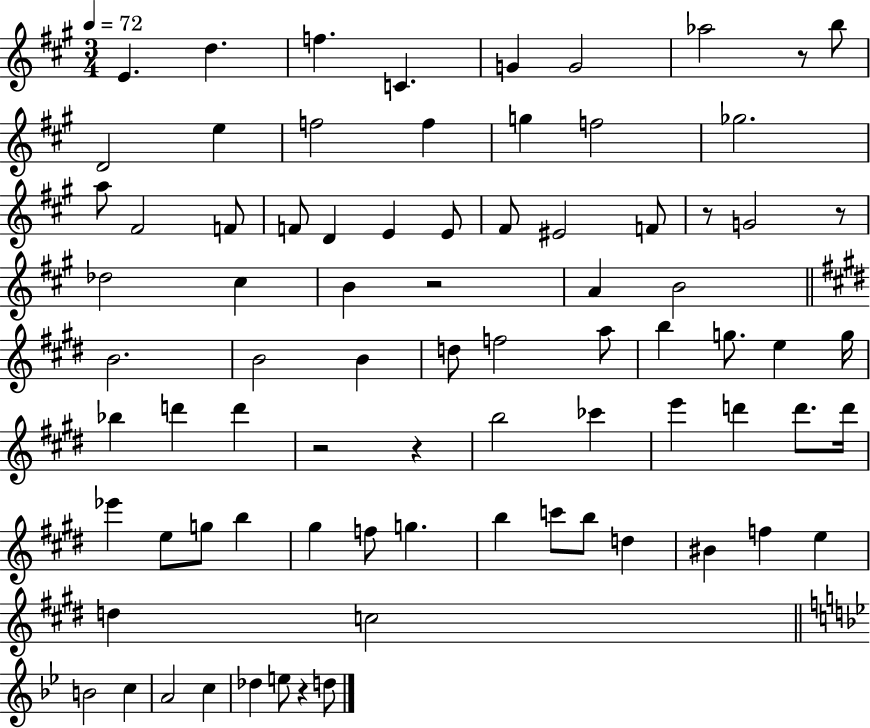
{
  \clef treble
  \numericTimeSignature
  \time 3/4
  \key a \major
  \tempo 4 = 72
  e'4. d''4. | f''4. c'4. | g'4 g'2 | aes''2 r8 b''8 | \break d'2 e''4 | f''2 f''4 | g''4 f''2 | ges''2. | \break a''8 fis'2 f'8 | f'8 d'4 e'4 e'8 | fis'8 eis'2 f'8 | r8 g'2 r8 | \break des''2 cis''4 | b'4 r2 | a'4 b'2 | \bar "||" \break \key e \major b'2. | b'2 b'4 | d''8 f''2 a''8 | b''4 g''8. e''4 g''16 | \break bes''4 d'''4 d'''4 | r2 r4 | b''2 ces'''4 | e'''4 d'''4 d'''8. d'''16 | \break ees'''4 e''8 g''8 b''4 | gis''4 f''8 g''4. | b''4 c'''8 b''8 d''4 | bis'4 f''4 e''4 | \break d''4 c''2 | \bar "||" \break \key bes \major b'2 c''4 | a'2 c''4 | des''4 e''8 r4 d''8 | \bar "|."
}